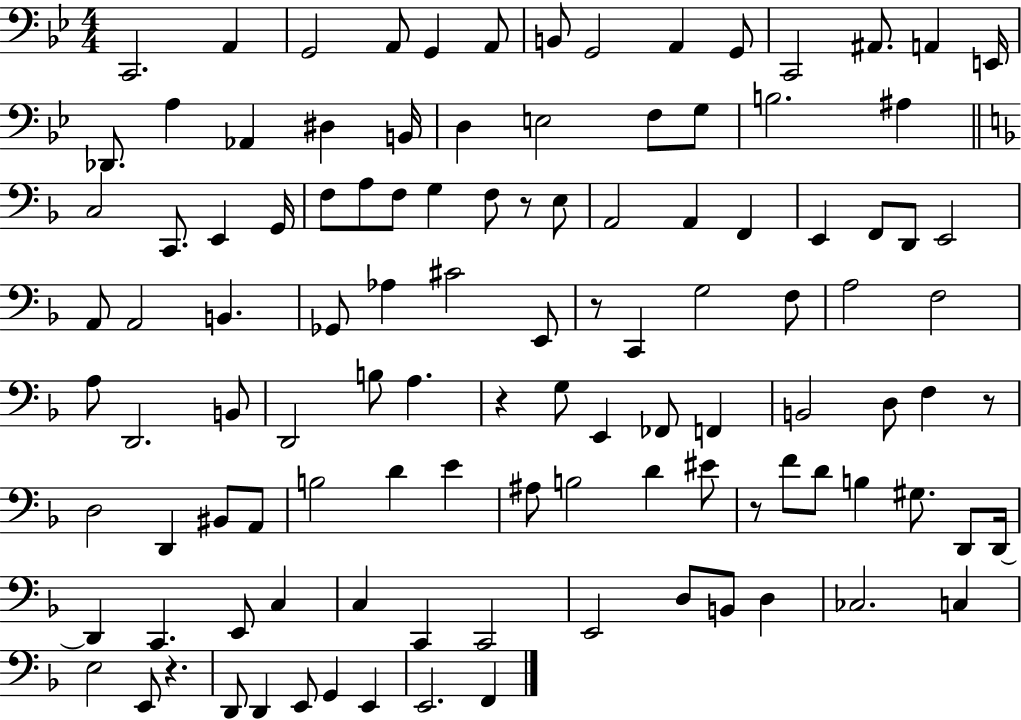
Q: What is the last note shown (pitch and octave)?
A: F2